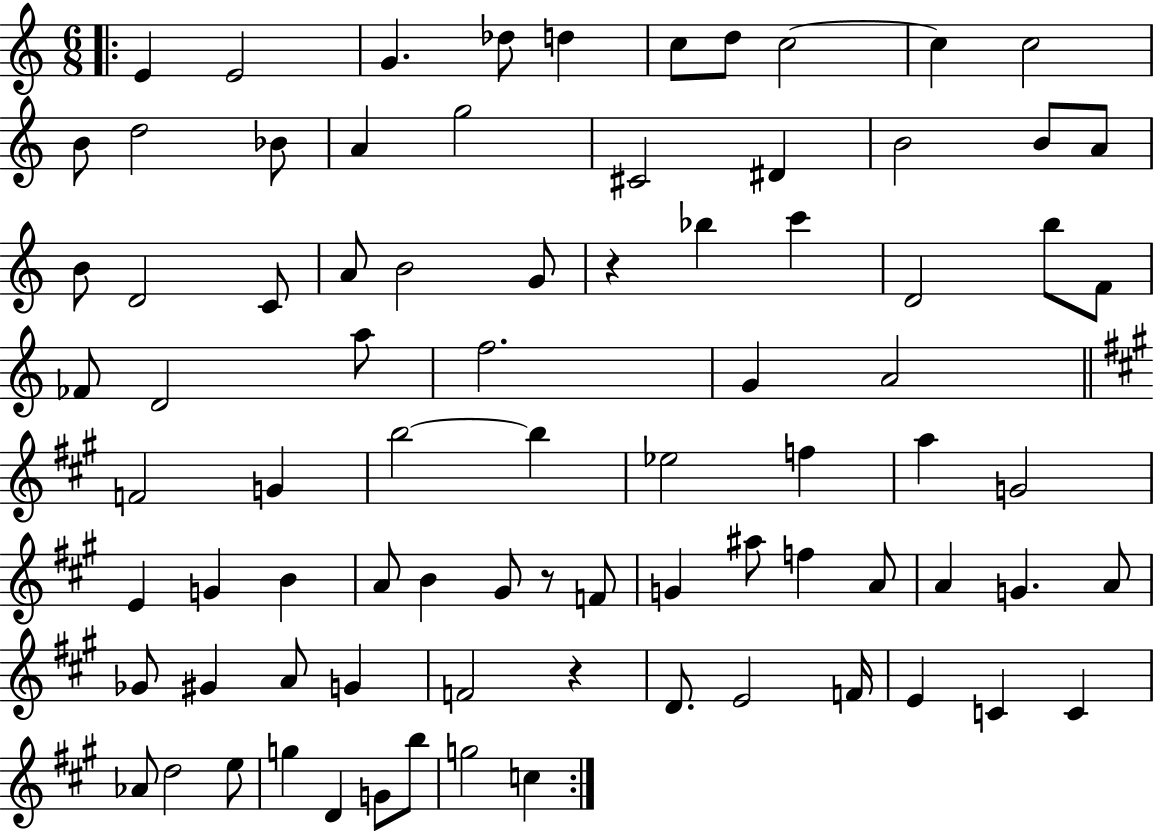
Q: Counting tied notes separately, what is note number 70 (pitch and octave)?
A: C4